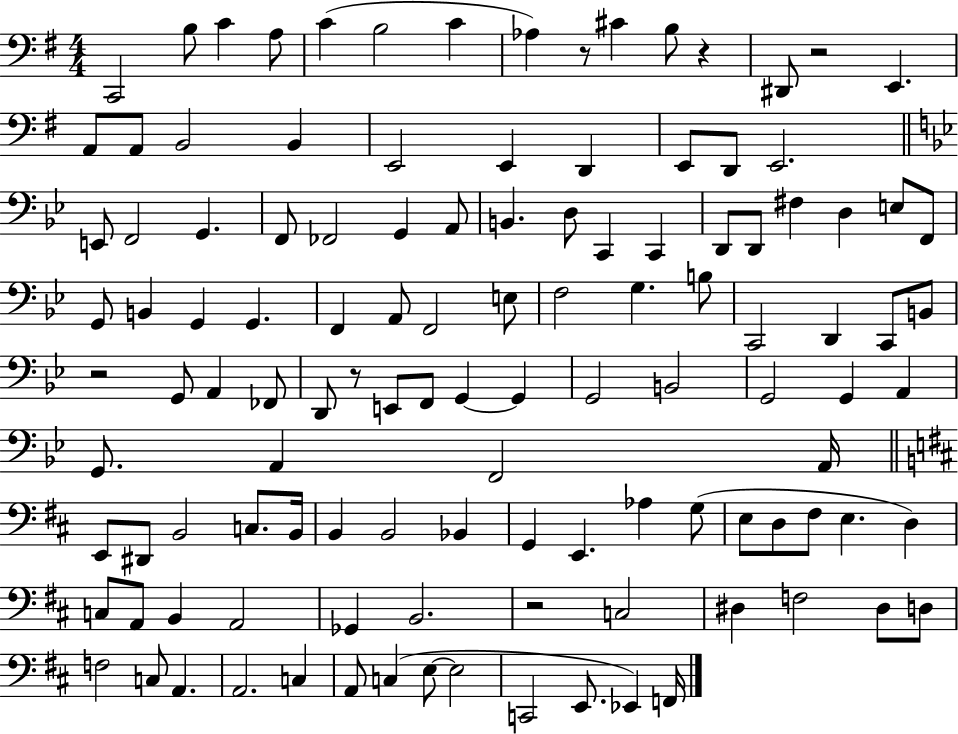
X:1
T:
M:4/4
L:1/8
K:G clef=bass
C,,4 B, C2 A, | (C2 B,4 C2 | _A,2) z ^C2 B, z2 | ^D,, z4 E,,3 |
A,, A,, B,,4 B,,2 | E,,4 E,,2 D,,2 | E,, D,, E,,6 ||
K:Gm clef=bass
=E,, F,,4 G,,3 | F,, _F,,4 G,,2 A,, | =B,,3 D, C,,2 C,,2 | D,, D,, ^F,2 D,2 =E, =F,, |
G,, =B,,2 G,,2 G,,3 | F,,2 A,, F,,4 =E, | F,4 G,3 =B, | C,,4 D,,2 C,, =B,, |
z4 G,, A,,2 _F,, | D,, z =E,, F,, G,,2- G,,2 | G,,4 =B,,4 | G,,4 G,,2 A,,2 |
G,,3/2 A,,2 F,,4 A,,/2 ||
K:Bm clef=bass
E,, ^D,, B,,4 =C,3/2 B,,/2 | B,,2 B,,4 _B,,2 | G,,2 E,,3 _A,2 (G, | E, D, F, E,3 D,2) |
=C, A,, B,,2 A,,4 | _G,,2 B,,6 | z4 =C,4 | ^D,2 =F,4 ^D, =D, |
=F,4 =C, A,,3 | A,,6 =C,2 | A,, (=C,2 E,- E,4 | =C,,4 E,,3/2 _E,,2) =F,,/2 |]